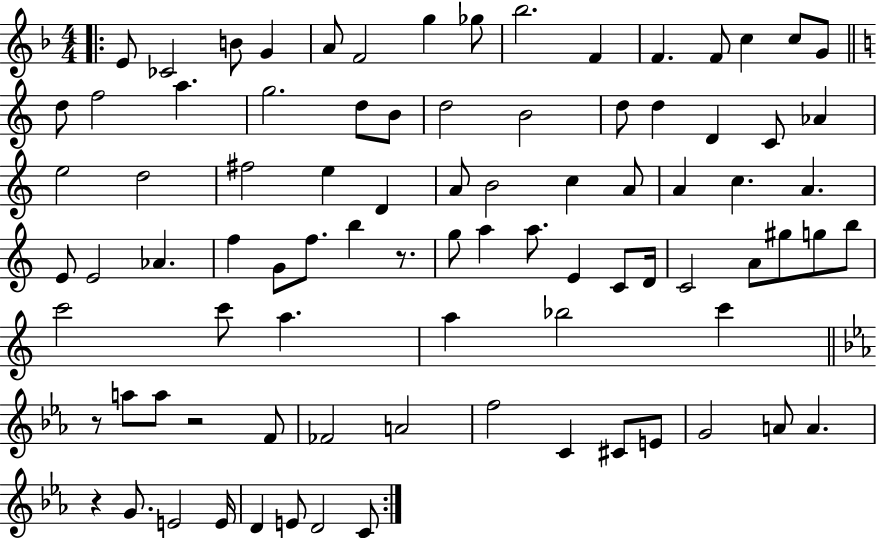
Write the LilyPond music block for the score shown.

{
  \clef treble
  \numericTimeSignature
  \time 4/4
  \key f \major
  \repeat volta 2 { \bar ".|:" e'8 ces'2 b'8 g'4 | a'8 f'2 g''4 ges''8 | bes''2. f'4 | f'4. f'8 c''4 c''8 g'8 | \break \bar "||" \break \key a \minor d''8 f''2 a''4. | g''2. d''8 b'8 | d''2 b'2 | d''8 d''4 d'4 c'8 aes'4 | \break e''2 d''2 | fis''2 e''4 d'4 | a'8 b'2 c''4 a'8 | a'4 c''4. a'4. | \break e'8 e'2 aes'4. | f''4 g'8 f''8. b''4 r8. | g''8 a''4 a''8. e'4 c'8 d'16 | c'2 a'8 gis''8 g''8 b''8 | \break c'''2 c'''8 a''4. | a''4 bes''2 c'''4 | \bar "||" \break \key c \minor r8 a''8 a''8 r2 f'8 | fes'2 a'2 | f''2 c'4 cis'8 e'8 | g'2 a'8 a'4. | \break r4 g'8. e'2 e'16 | d'4 e'8 d'2 c'8 | }
}